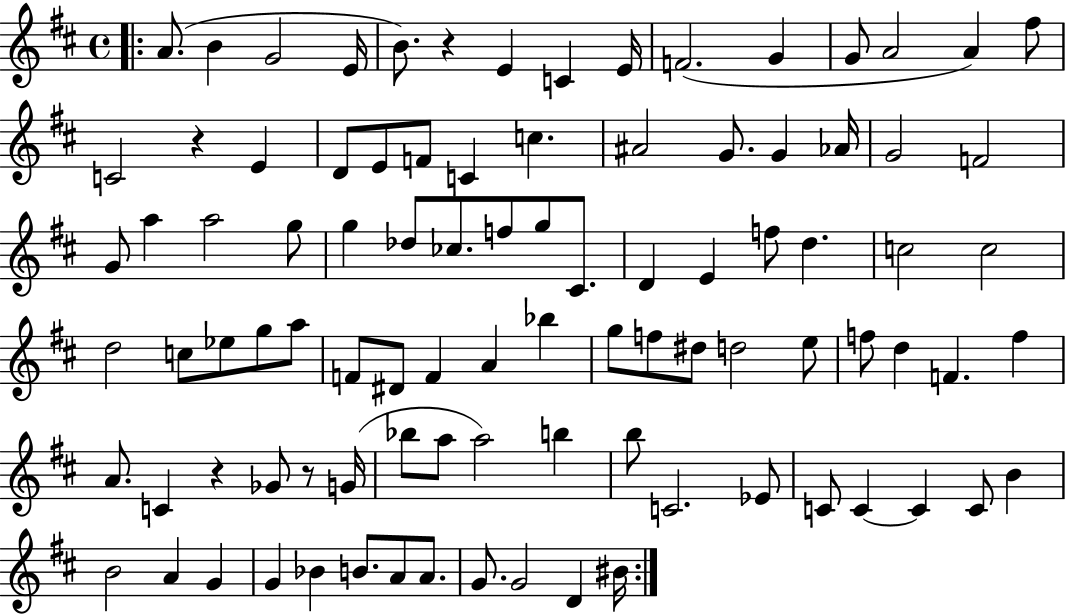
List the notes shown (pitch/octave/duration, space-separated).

A4/e. B4/q G4/h E4/s B4/e. R/q E4/q C4/q E4/s F4/h. G4/q G4/e A4/h A4/q F#5/e C4/h R/q E4/q D4/e E4/e F4/e C4/q C5/q. A#4/h G4/e. G4/q Ab4/s G4/h F4/h G4/e A5/q A5/h G5/e G5/q Db5/e Cb5/e. F5/e G5/e C#4/e. D4/q E4/q F5/e D5/q. C5/h C5/h D5/h C5/e Eb5/e G5/e A5/e F4/e D#4/e F4/q A4/q Bb5/q G5/e F5/e D#5/e D5/h E5/e F5/e D5/q F4/q. F5/q A4/e. C4/q R/q Gb4/e R/e G4/s Bb5/e A5/e A5/h B5/q B5/e C4/h. Eb4/e C4/e C4/q C4/q C4/e B4/q B4/h A4/q G4/q G4/q Bb4/q B4/e. A4/e A4/e. G4/e. G4/h D4/q B#4/s